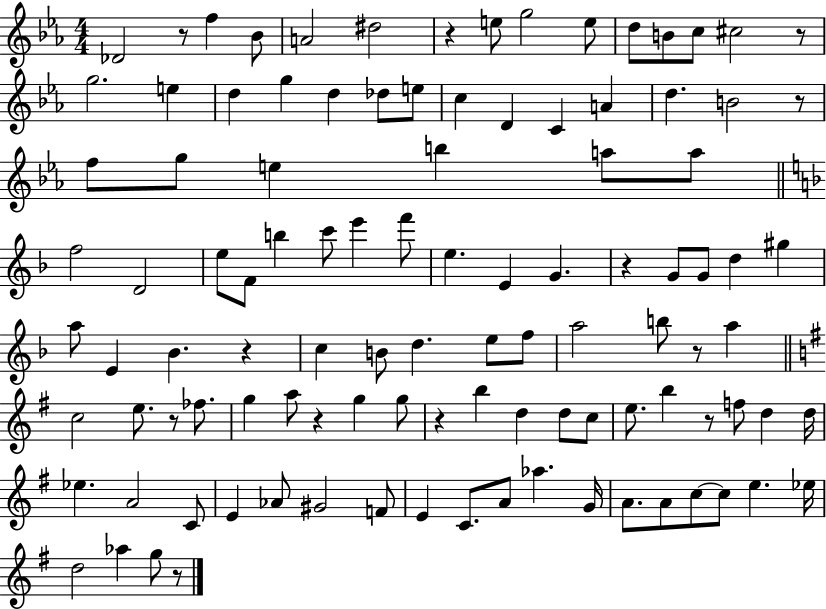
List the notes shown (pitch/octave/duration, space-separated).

Db4/h R/e F5/q Bb4/e A4/h D#5/h R/q E5/e G5/h E5/e D5/e B4/e C5/e C#5/h R/e G5/h. E5/q D5/q G5/q D5/q Db5/e E5/e C5/q D4/q C4/q A4/q D5/q. B4/h R/e F5/e G5/e E5/q B5/q A5/e A5/e F5/h D4/h E5/e F4/e B5/q C6/e E6/q F6/e E5/q. E4/q G4/q. R/q G4/e G4/e D5/q G#5/q A5/e E4/q Bb4/q. R/q C5/q B4/e D5/q. E5/e F5/e A5/h B5/e R/e A5/q C5/h E5/e. R/e Fb5/e. G5/q A5/e R/q G5/q G5/e R/q B5/q D5/q D5/e C5/e E5/e. B5/q R/e F5/e D5/q D5/s Eb5/q. A4/h C4/e E4/q Ab4/e G#4/h F4/e E4/q C4/e. A4/e Ab5/q. G4/s A4/e. A4/e C5/e C5/e E5/q. Eb5/s D5/h Ab5/q G5/e R/e